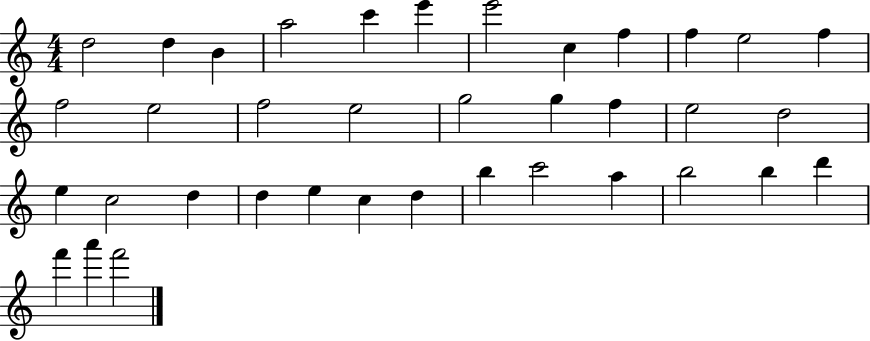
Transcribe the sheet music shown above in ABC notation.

X:1
T:
M:4/4
L:1/8
K:C
d4 d2 B2 | a4 c'2 e'2 | e'4 c2 f2 | f2 e4 f2 |
f4 e4 | f4 e4 | g4 g2 f2 | e4 d4 |
e2 c4 d2 | d2 e2 c2 d2 | b2 c'4 a2 | b4 b2 d'2 |
f'2 a'2 f'4 |]